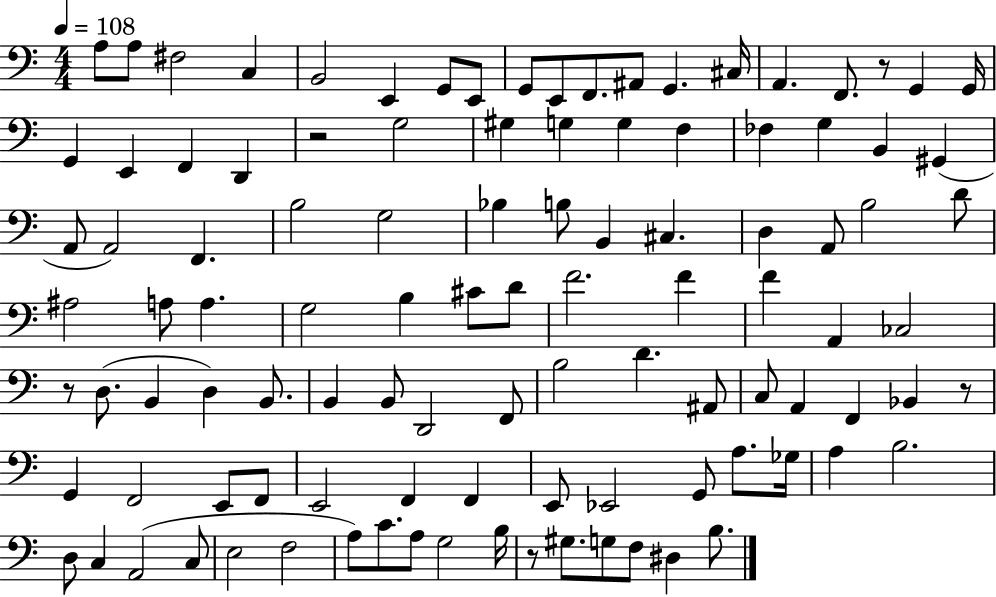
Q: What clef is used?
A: bass